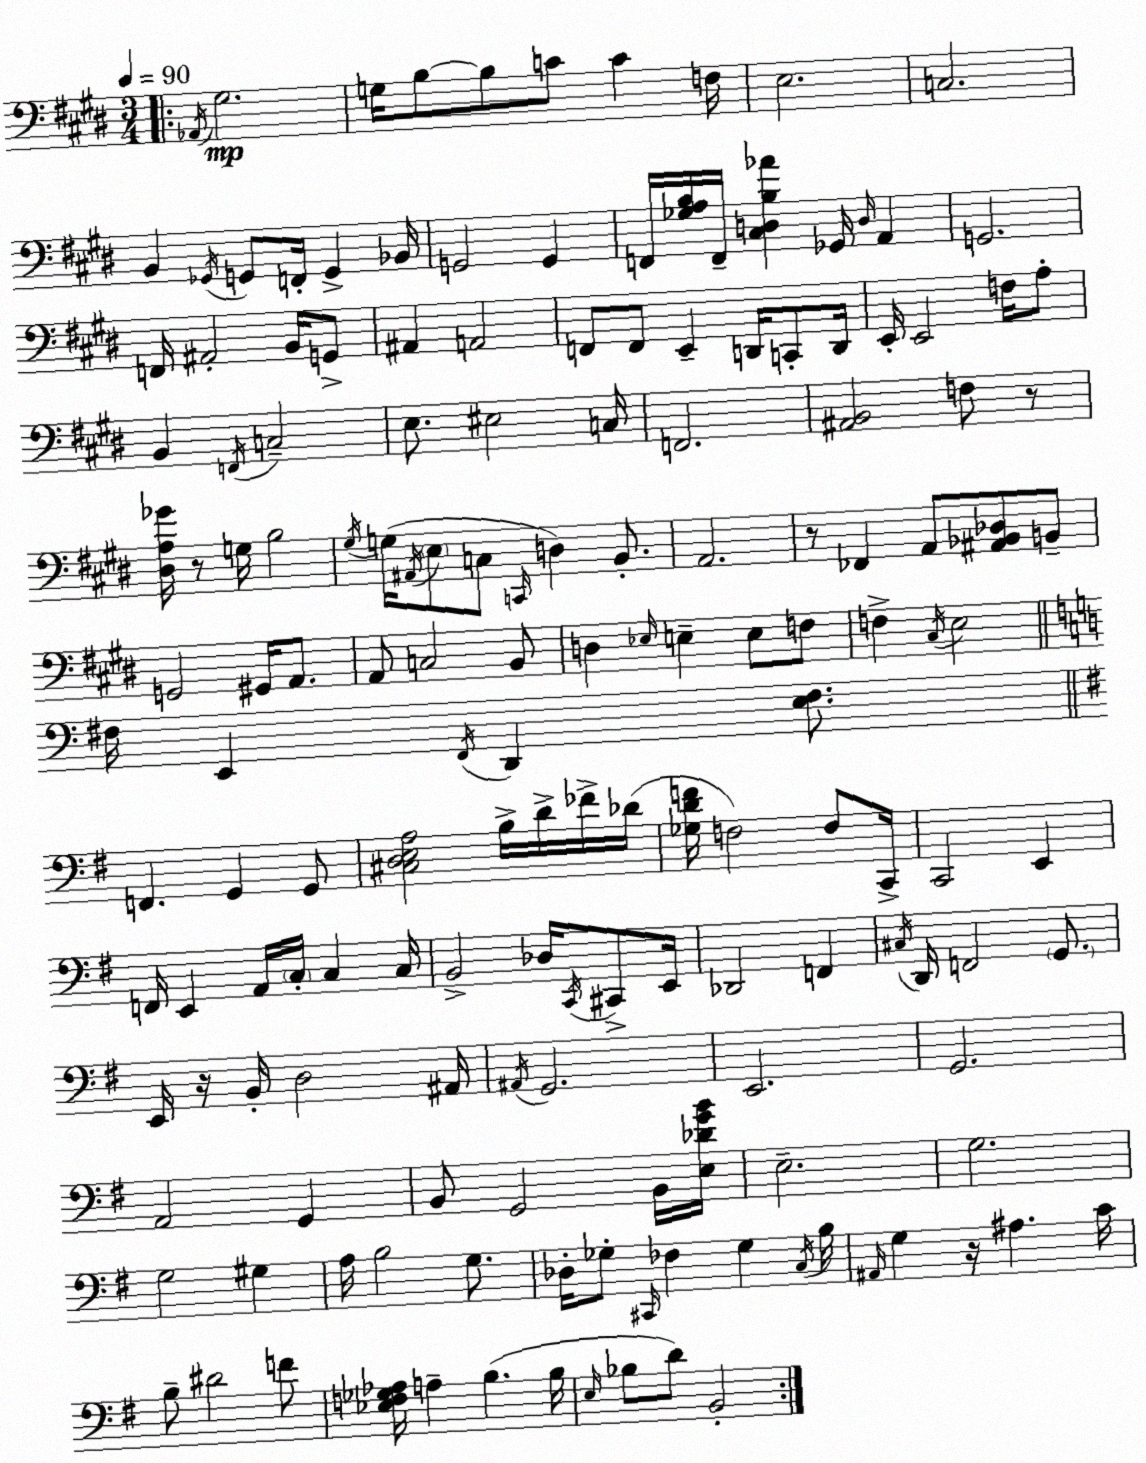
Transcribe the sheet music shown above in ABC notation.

X:1
T:
M:3/4
L:1/8
Q:1/4=90
K:E clef=bass
|: {/_A,,/2} !mp!G,6 | =G,/2 B,- B, =C =C2 =F,/2 | E,6 | =C,6 |
B,,2 {/_G,,/2} =G,, .=F,,/2 !accent!=G,,2 _B,,/2 | =G,,4 =G,,2 | =F,,/2 [_G,A,B,]/2 !tenuto!=F,,/2 [C,=D,B,_A]2 _G,,/2 {=D,/2} =A,,2 | =G,,6 |
=F,,/2 .^A,,4 B,,/2 !accent!=G,, | ^A,,2 =A,,4 | =F,, =F,, !tenuto!E,,2 =D,,/2 .=C,, =D,,/2 | .E,,/2 E,,4 =F,/2 .A, |
B,,2 {/=F,,/2} !tenuto!=C,4 | E,3/2 ^E,4 =C,/2 | =F,,6 | [^A,,B,,]4 =F, z |
[D,A,_G]/2 z =G,/2 B,4 | {/G,/2} (=G,/2 {/^A,,/2} E, =C, {=C,,/2} =D,2) .B,,3/2 | A,,6 | z _F,,2 A,, [^A,,_B,,_D,] !tenuto!=B,, |
=G,,4 ^G,,/2 A,,3/2 | A,, =C,4 B,, | =D,2 {_E,/2} !tenuto!=E,2 =E, =F, | !accent!=F,2 {/C,/2} E,4 ||
K:Am clef=bass
^F,/2 E,,2 {/=F,,/2} D,,2 [E,^F,]3/2 ||
K:G clef=bass
=F,,3 G,,2 G,, | [^C,D,E,A,]4 !accent!B,/2 !accent!D/2 !accent!_F/2 (_D/2 | [_G,D=F]/2 =F,4) =F, !accent!C,,/2 | C,,4 E,,2 |
=F,,/2 E,,2 A,,/2 .C,/2 C,2 C,/2 | !accent!B,,4 _D,/2 {/C,,/2} !accent!^C,, E,,/2 | _D,,4 =F,,2 | {/^C,/2} D,,/2 =F,,4 G,,3/2 |
E,,/2 z/2 .B,,/2 D,4 ^A,,/2 | {/^A,,/2} G,,6 | E,,6 | G,,6 |
A,,4 G,,2 | B,, G,,4 B,,/2 [E,_DGB]/2 | !tenuto!E,6 | G,6 |
G,4 ^G,2 | A,/2 B,4 G,3/2 | ._D,/2 ._G, {^C,,/2} _F,2 _G,2 {/=C,/2} B,/2 | {^A,,/2} G,2 z/2 ^A,3 C/2 |
!tenuto!B, ^D4 =F | [_E,=F,_G,_A,]/2 !tenuto!=A,2 (B,3 B,/2 | {E,/2} _B, D) .=B,,4 :|